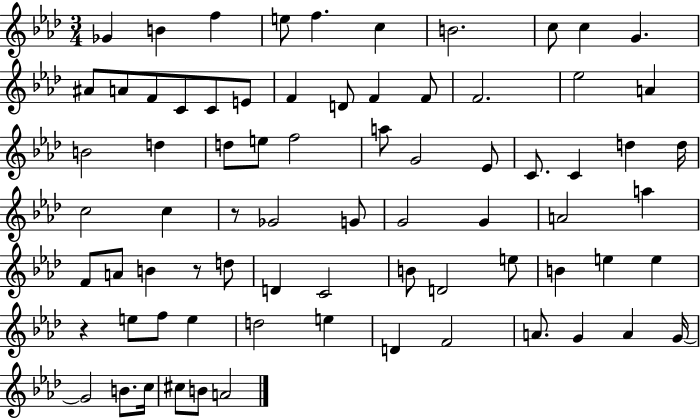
Gb4/q B4/q F5/q E5/e F5/q. C5/q B4/h. C5/e C5/q G4/q. A#4/e A4/e F4/e C4/e C4/e E4/e F4/q D4/e F4/q F4/e F4/h. Eb5/h A4/q B4/h D5/q D5/e E5/e F5/h A5/e G4/h Eb4/e C4/e. C4/q D5/q D5/s C5/h C5/q R/e Gb4/h G4/e G4/h G4/q A4/h A5/q F4/e A4/e B4/q R/e D5/e D4/q C4/h B4/e D4/h E5/e B4/q E5/q E5/q R/q E5/e F5/e E5/q D5/h E5/q D4/q F4/h A4/e. G4/q A4/q G4/s G4/h B4/e. C5/s C#5/e B4/e A4/h